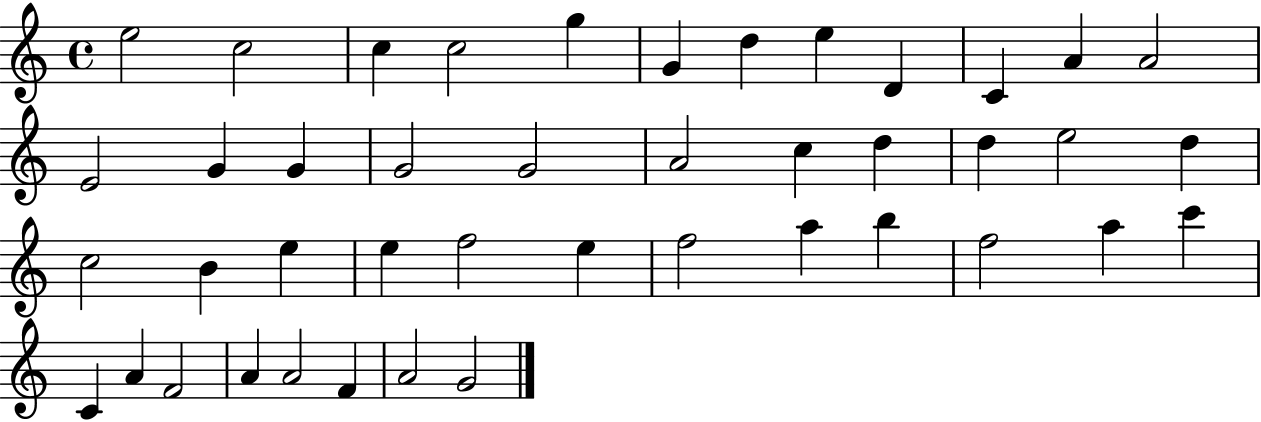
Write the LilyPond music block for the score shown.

{
  \clef treble
  \time 4/4
  \defaultTimeSignature
  \key c \major
  e''2 c''2 | c''4 c''2 g''4 | g'4 d''4 e''4 d'4 | c'4 a'4 a'2 | \break e'2 g'4 g'4 | g'2 g'2 | a'2 c''4 d''4 | d''4 e''2 d''4 | \break c''2 b'4 e''4 | e''4 f''2 e''4 | f''2 a''4 b''4 | f''2 a''4 c'''4 | \break c'4 a'4 f'2 | a'4 a'2 f'4 | a'2 g'2 | \bar "|."
}